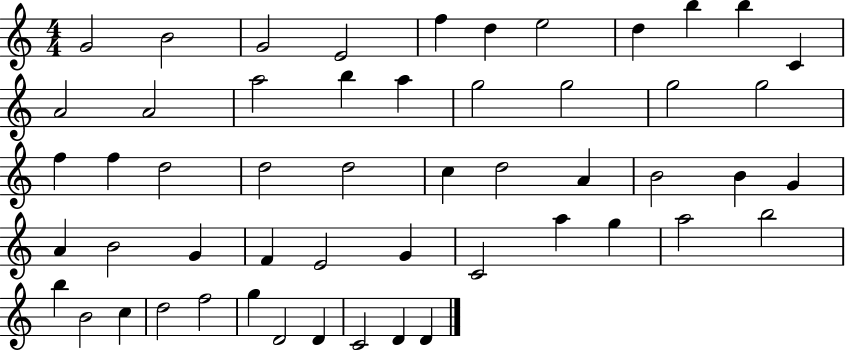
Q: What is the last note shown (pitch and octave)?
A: D4